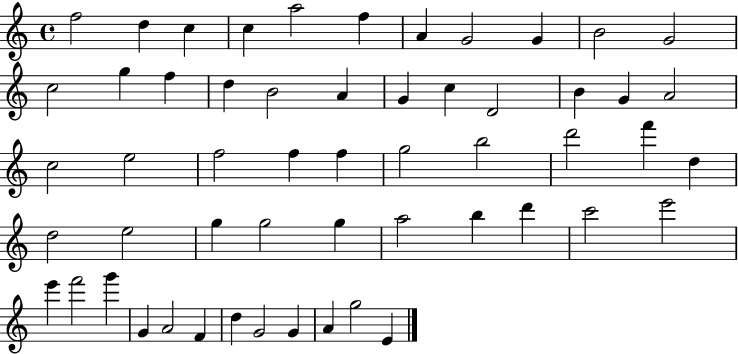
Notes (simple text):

F5/h D5/q C5/q C5/q A5/h F5/q A4/q G4/h G4/q B4/h G4/h C5/h G5/q F5/q D5/q B4/h A4/q G4/q C5/q D4/h B4/q G4/q A4/h C5/h E5/h F5/h F5/q F5/q G5/h B5/h D6/h F6/q D5/q D5/h E5/h G5/q G5/h G5/q A5/h B5/q D6/q C6/h E6/h E6/q F6/h G6/q G4/q A4/h F4/q D5/q G4/h G4/q A4/q G5/h E4/q